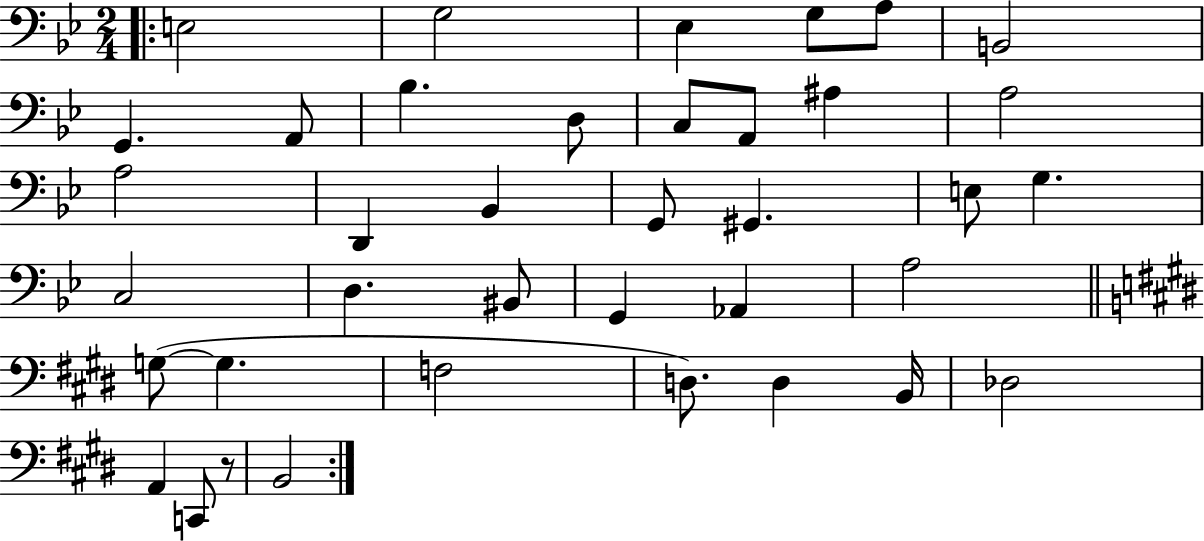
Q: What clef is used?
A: bass